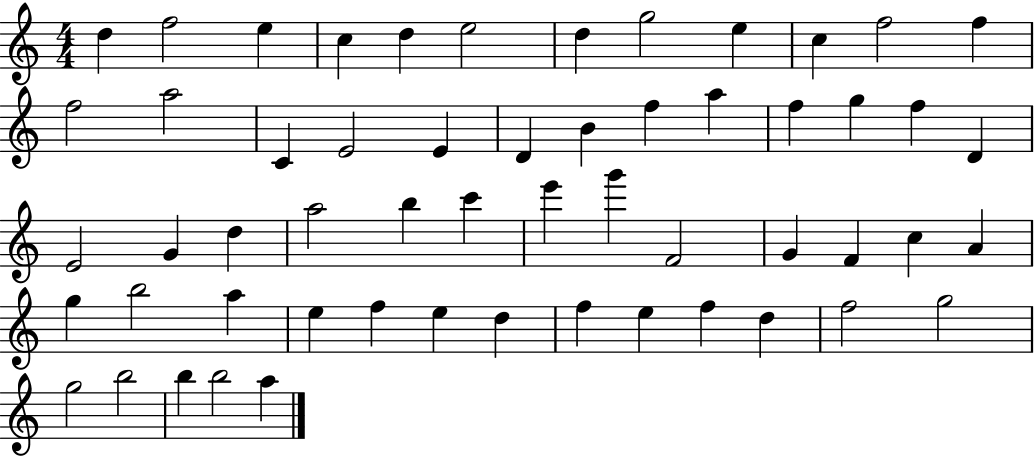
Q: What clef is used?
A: treble